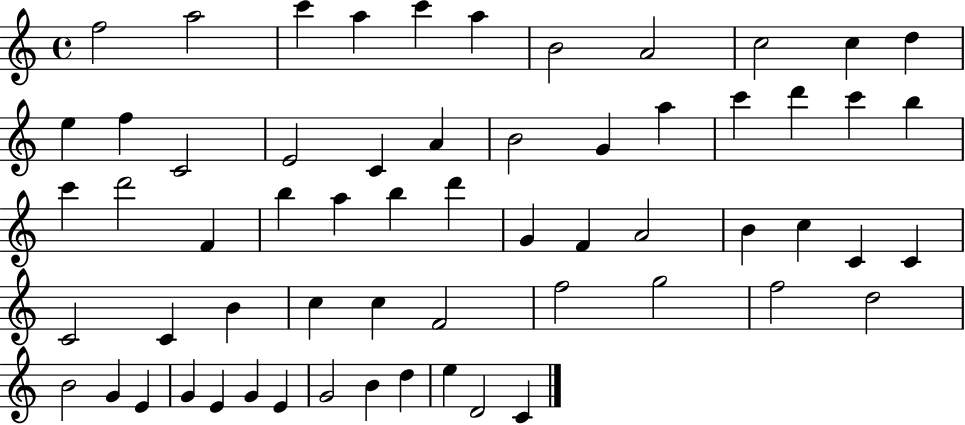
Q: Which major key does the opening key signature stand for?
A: C major